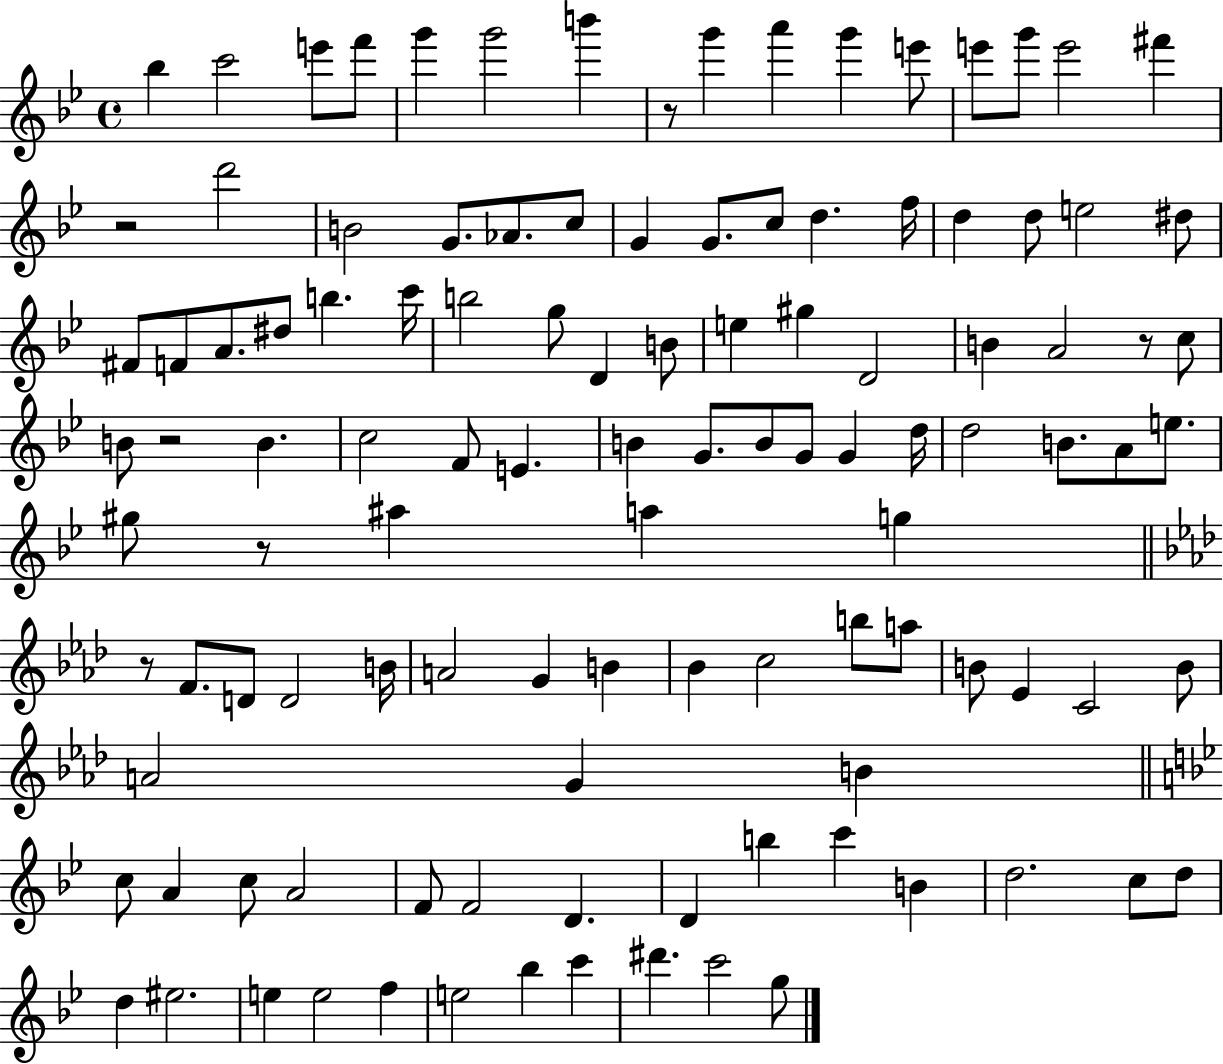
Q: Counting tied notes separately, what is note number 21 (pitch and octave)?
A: G4